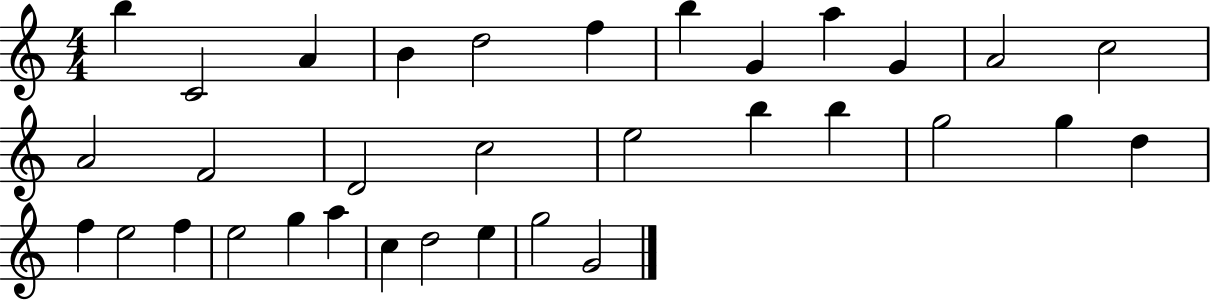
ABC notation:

X:1
T:
M:4/4
L:1/8
K:C
b2 C4 A2 | B2 d4 f2 | b2 G2 a2 G2 | A4 c4 |
A4 F4 | D4 c4 | e4 b2 b2 | g4 g2 d2 |
f2 e4 f2 | e4 g2 a2 | c2 d4 e2 | g4 G4 |]